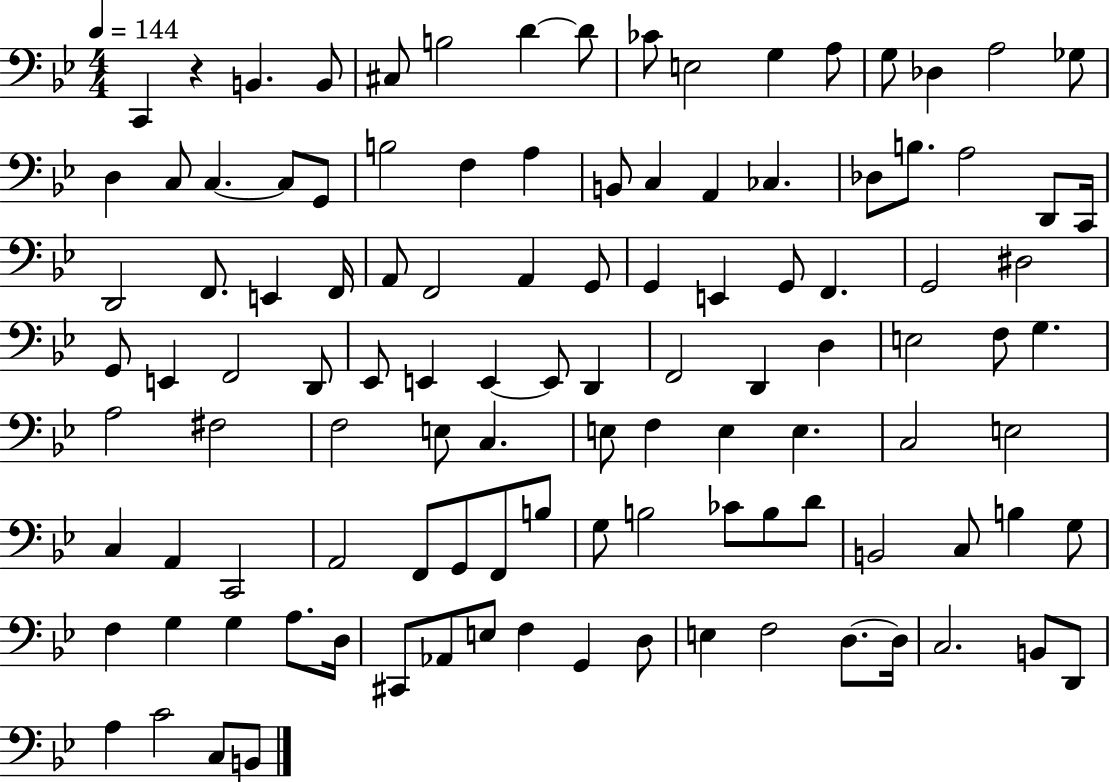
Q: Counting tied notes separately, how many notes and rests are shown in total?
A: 112